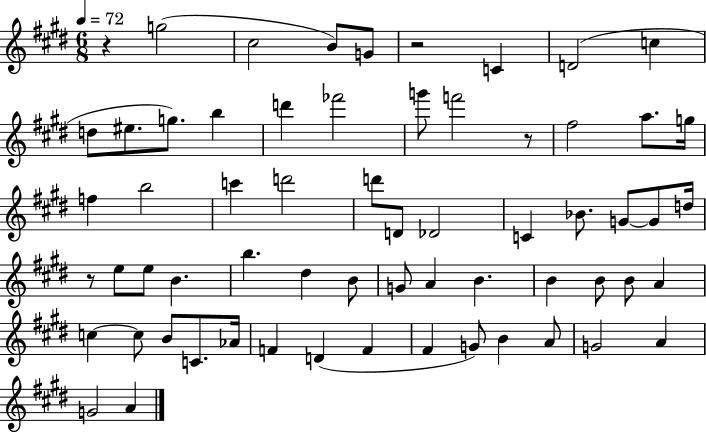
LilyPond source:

{
  \clef treble
  \numericTimeSignature
  \time 6/8
  \key e \major
  \tempo 4 = 72
  r4 g''2( | cis''2 b'8) g'8 | r2 c'4 | d'2( c''4 | \break d''8 eis''8. g''8.) b''4 | d'''4 fes'''2 | g'''8 f'''2 r8 | fis''2 a''8. g''16 | \break f''4 b''2 | c'''4 d'''2 | d'''8 d'8 des'2 | c'4 bes'8. g'8~ g'8 d''16 | \break r8 e''8 e''8 b'4. | b''4. dis''4 b'8 | g'8 a'4 b'4. | b'4 b'8 b'8 a'4 | \break c''4~ c''8 b'8 c'8. aes'16 | f'4 d'4( f'4 | fis'4 g'8) b'4 a'8 | g'2 a'4 | \break g'2 a'4 | \bar "|."
}